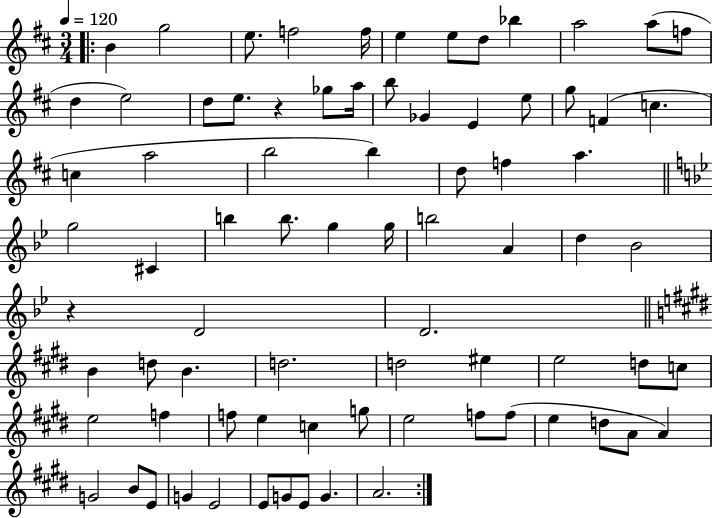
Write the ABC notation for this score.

X:1
T:
M:3/4
L:1/8
Q:1/4=120
K:D
|: B2 g4 | e3/2 =f4 =f/2 | e2 e d _b2 | a4 (a =f |
d2 e4) | d e3/2 z2 _g a/2 | b _G2 E2 e | g (=F2 =c3 |
=c2 a4 | b4 b2) | d =f2 a3 ||
K:Bb
g4 ^C2 | =b2 =b3/2 g2 g/2 | =b4 A2 | d2 B4 |
z2 D4 | D6 ||
K:E
B2 =d B3 | =d6 | =d4 ^e2 | e4 =d =c |
e4 =f2 | =f e2 =c2 =g | e4 =f (=f | e2 =d A A2) |
=G4 B E | =G2 E4 | E =G E =G3 | A6 :|